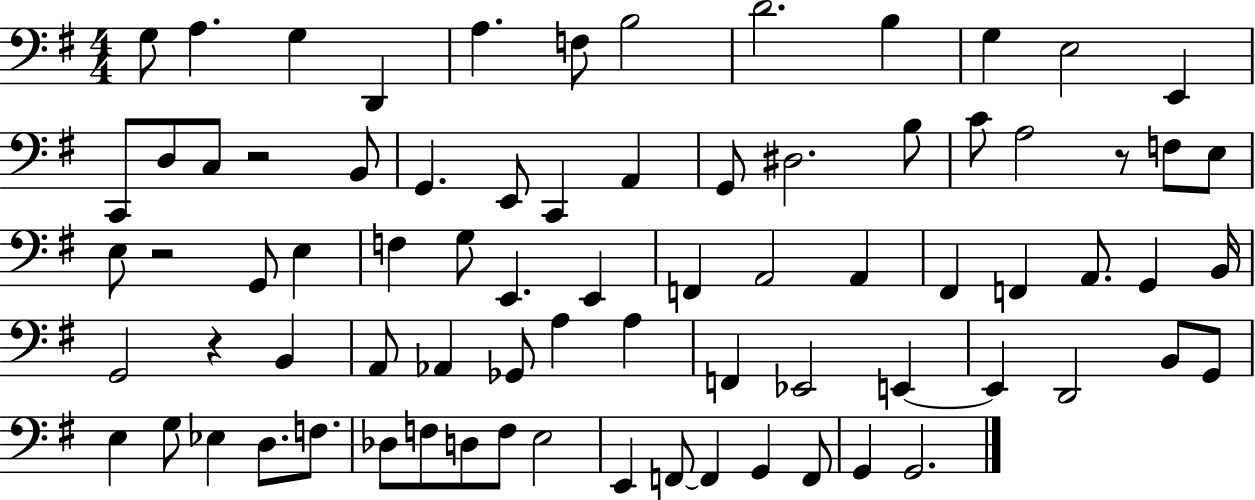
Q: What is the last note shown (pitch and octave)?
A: G2